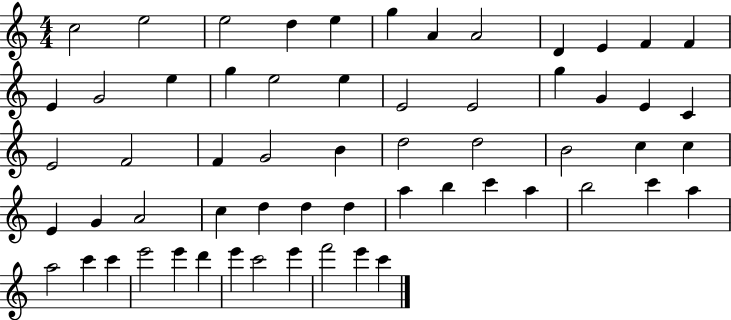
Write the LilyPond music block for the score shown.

{
  \clef treble
  \numericTimeSignature
  \time 4/4
  \key c \major
  c''2 e''2 | e''2 d''4 e''4 | g''4 a'4 a'2 | d'4 e'4 f'4 f'4 | \break e'4 g'2 e''4 | g''4 e''2 e''4 | e'2 e'2 | g''4 g'4 e'4 c'4 | \break e'2 f'2 | f'4 g'2 b'4 | d''2 d''2 | b'2 c''4 c''4 | \break e'4 g'4 a'2 | c''4 d''4 d''4 d''4 | a''4 b''4 c'''4 a''4 | b''2 c'''4 a''4 | \break a''2 c'''4 c'''4 | e'''2 e'''4 d'''4 | e'''4 c'''2 e'''4 | f'''2 e'''4 c'''4 | \break \bar "|."
}